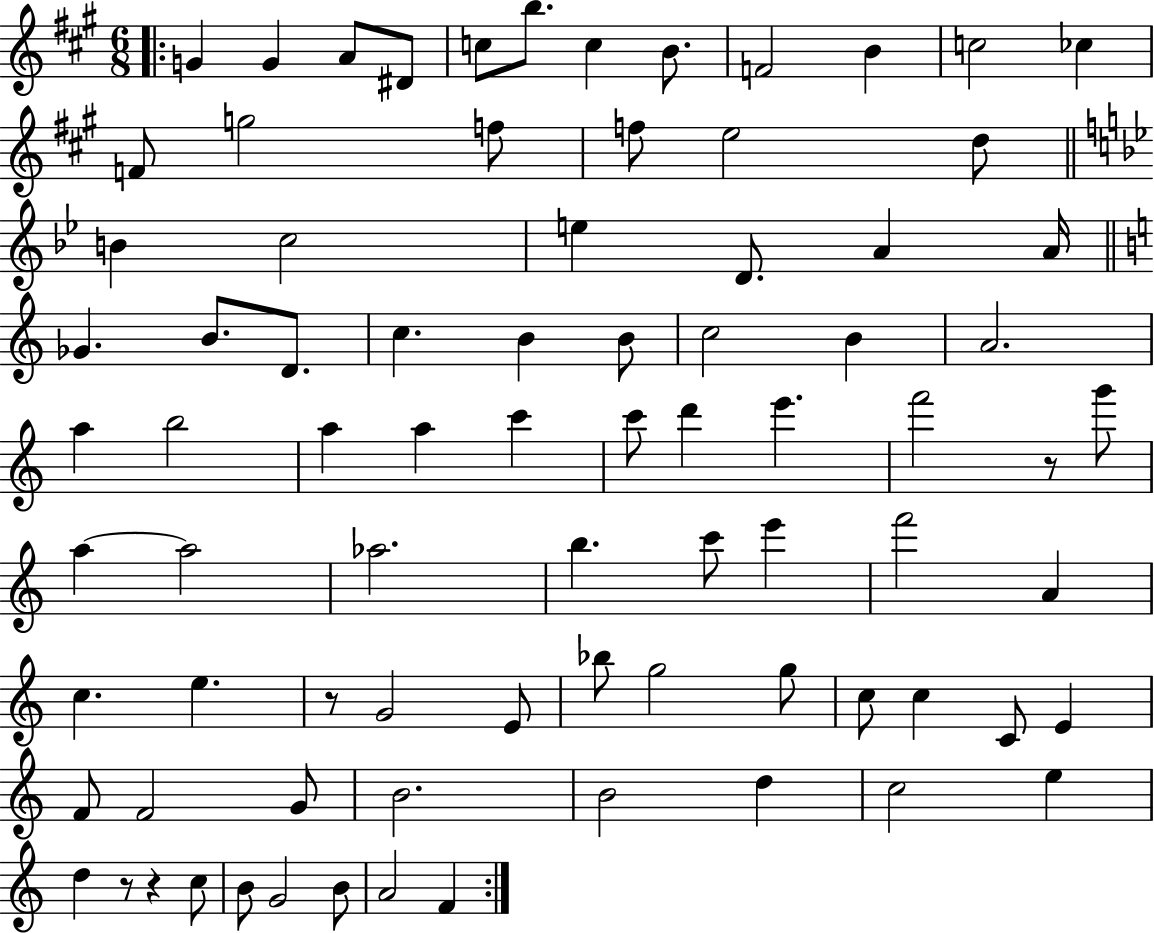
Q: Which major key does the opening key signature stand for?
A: A major